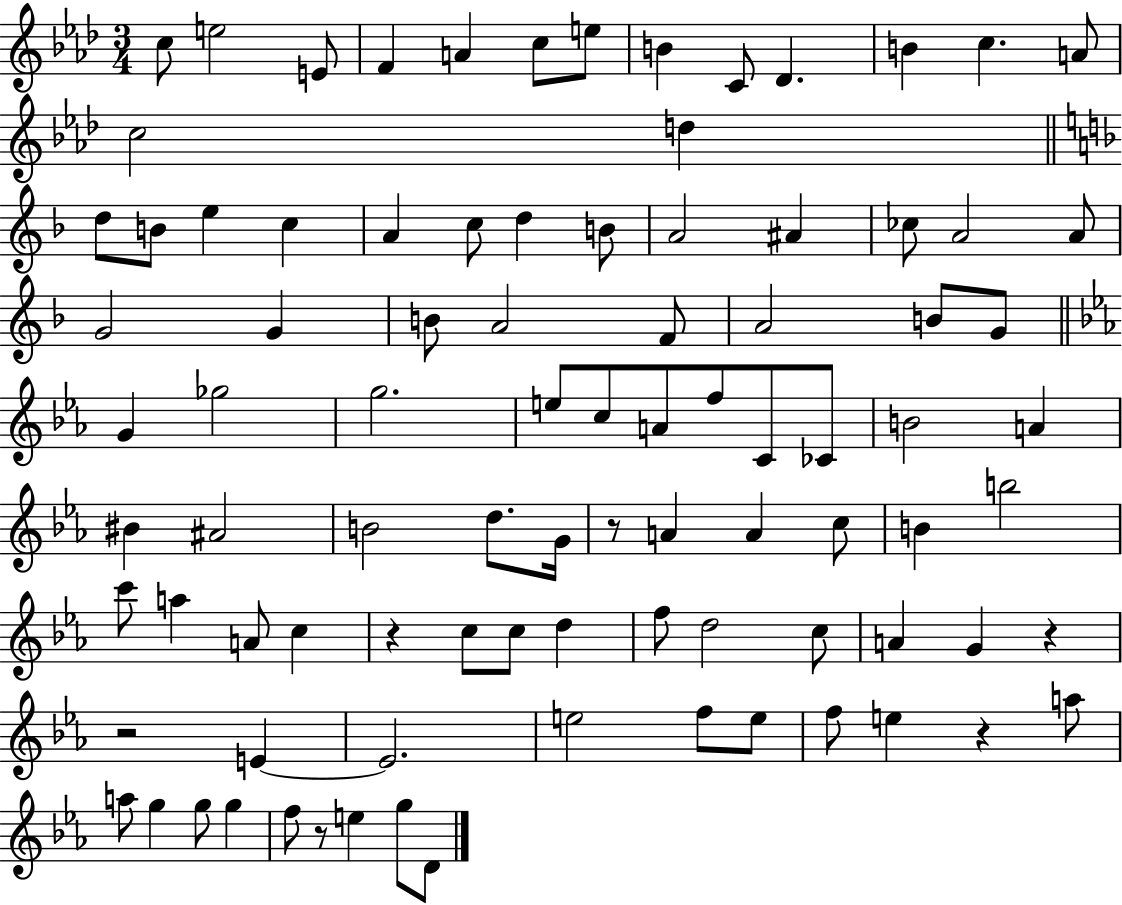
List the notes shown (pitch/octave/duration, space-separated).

C5/e E5/h E4/e F4/q A4/q C5/e E5/e B4/q C4/e Db4/q. B4/q C5/q. A4/e C5/h D5/q D5/e B4/e E5/q C5/q A4/q C5/e D5/q B4/e A4/h A#4/q Cb5/e A4/h A4/e G4/h G4/q B4/e A4/h F4/e A4/h B4/e G4/e G4/q Gb5/h G5/h. E5/e C5/e A4/e F5/e C4/e Cb4/e B4/h A4/q B#4/q A#4/h B4/h D5/e. G4/s R/e A4/q A4/q C5/e B4/q B5/h C6/e A5/q A4/e C5/q R/q C5/e C5/e D5/q F5/e D5/h C5/e A4/q G4/q R/q R/h E4/q E4/h. E5/h F5/e E5/e F5/e E5/q R/q A5/e A5/e G5/q G5/e G5/q F5/e R/e E5/q G5/e D4/e